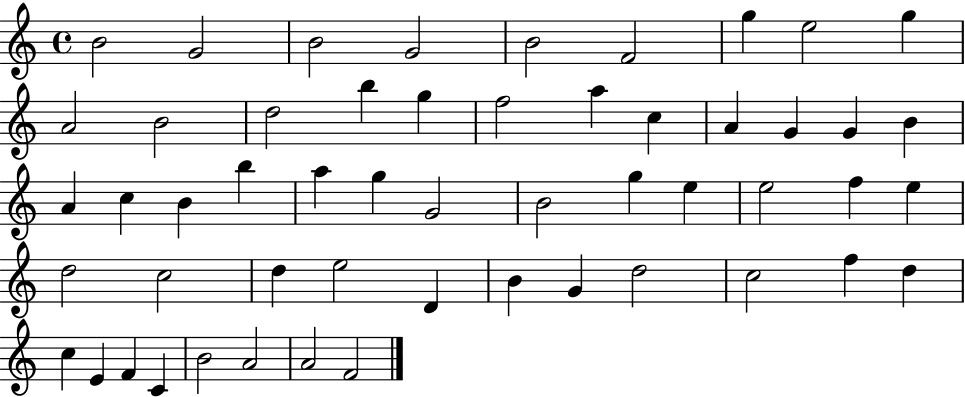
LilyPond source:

{
  \clef treble
  \time 4/4
  \defaultTimeSignature
  \key c \major
  b'2 g'2 | b'2 g'2 | b'2 f'2 | g''4 e''2 g''4 | \break a'2 b'2 | d''2 b''4 g''4 | f''2 a''4 c''4 | a'4 g'4 g'4 b'4 | \break a'4 c''4 b'4 b''4 | a''4 g''4 g'2 | b'2 g''4 e''4 | e''2 f''4 e''4 | \break d''2 c''2 | d''4 e''2 d'4 | b'4 g'4 d''2 | c''2 f''4 d''4 | \break c''4 e'4 f'4 c'4 | b'2 a'2 | a'2 f'2 | \bar "|."
}